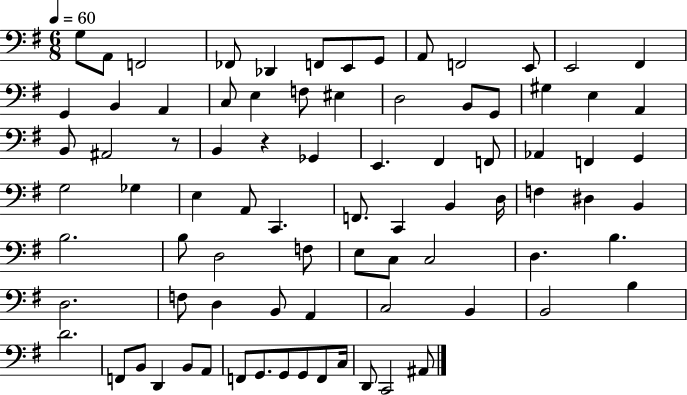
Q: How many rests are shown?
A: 2